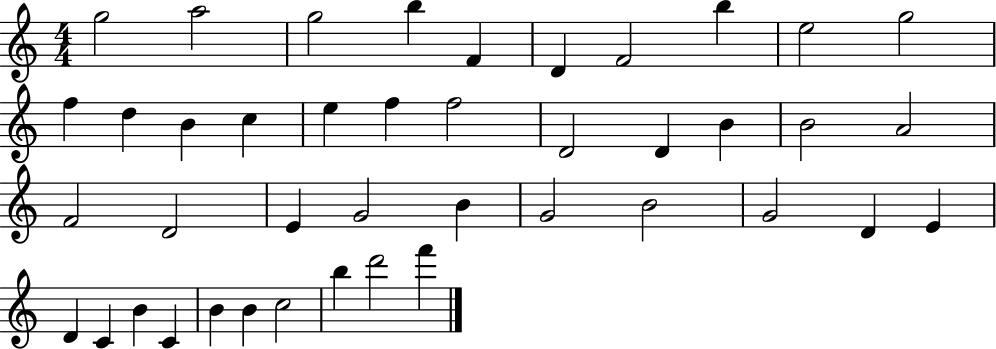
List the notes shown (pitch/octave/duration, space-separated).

G5/h A5/h G5/h B5/q F4/q D4/q F4/h B5/q E5/h G5/h F5/q D5/q B4/q C5/q E5/q F5/q F5/h D4/h D4/q B4/q B4/h A4/h F4/h D4/h E4/q G4/h B4/q G4/h B4/h G4/h D4/q E4/q D4/q C4/q B4/q C4/q B4/q B4/q C5/h B5/q D6/h F6/q